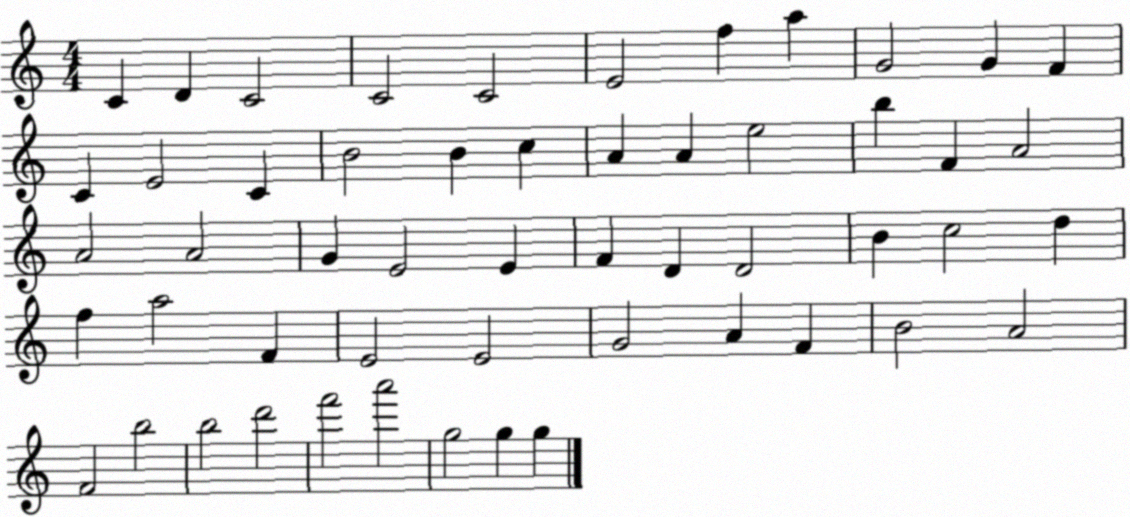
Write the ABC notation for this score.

X:1
T:
M:4/4
L:1/8
K:C
C2 D2 C4 | C4 C4 | E4 f2 a2 | G4 G2 F2 |
C2 E4 C2 | B4 B2 c2 | A2 A2 e4 | b2 F2 A4 |
A4 A4 | G2 E4 E2 | F2 D2 D4 | B2 c4 d2 |
f2 a4 F2 | E4 E4 | G4 A2 F2 | B4 A4 |
F4 b4 | b4 d'4 | f'4 a'4 | g4 g2 g2 |]